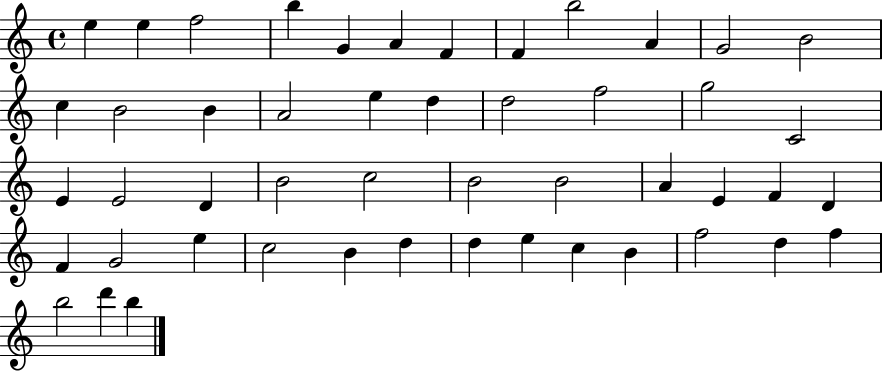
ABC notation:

X:1
T:
M:C
L:1/8
K:C
e2 e2 f4 | b2 G2 A2 F2 | F2 b4 A2 | G4 B4 |
c2 B4 B2 | A4 e2 d2 | d4 f4 | g4 C4 |
E2 E4 D2 | B4 c4 | B4 B4 | A2 E2 F2 D2 |
F2 G4 e2 | c4 B2 d2 | d2 e2 c2 B2 | f4 d2 f2 |
b4 d'2 b2 |]